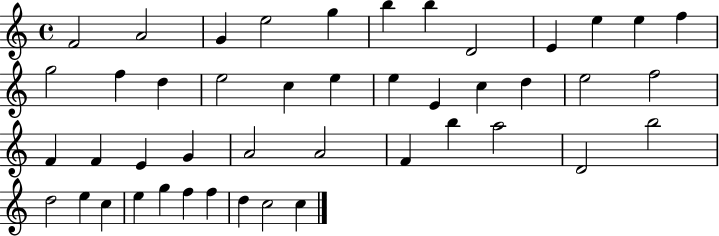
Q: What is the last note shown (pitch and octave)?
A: C5